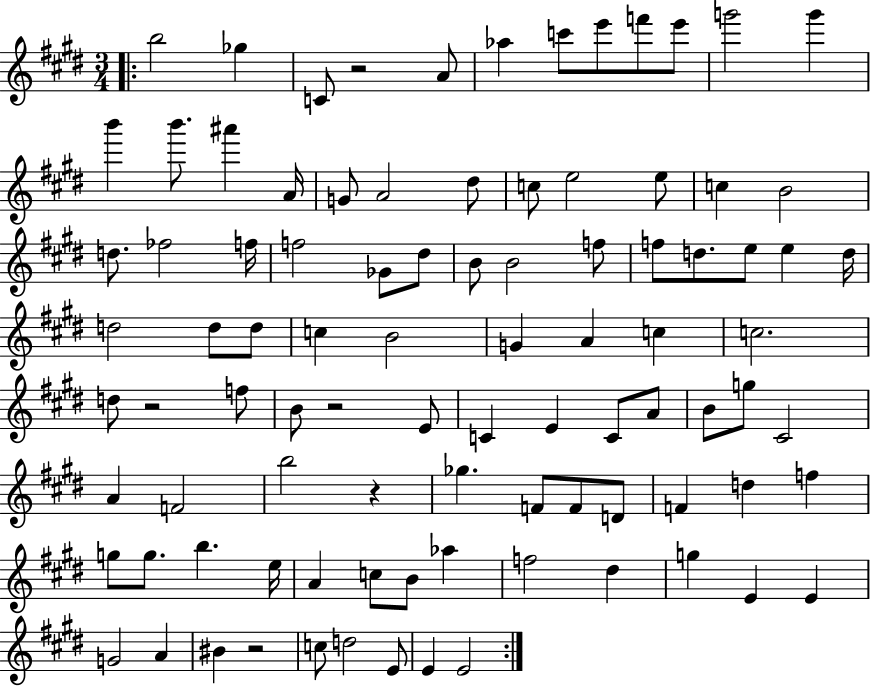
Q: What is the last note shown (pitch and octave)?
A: E4